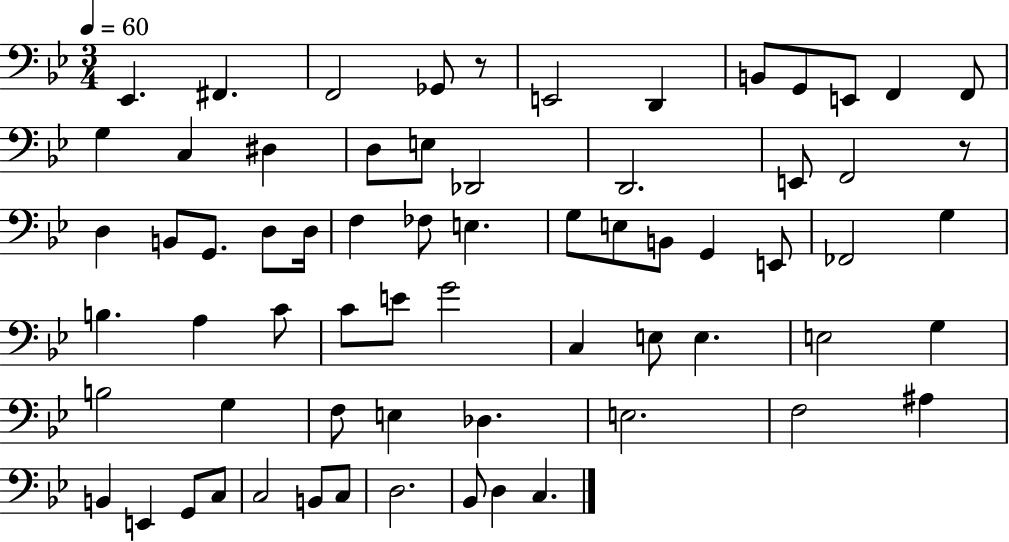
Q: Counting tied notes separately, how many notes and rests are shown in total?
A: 67